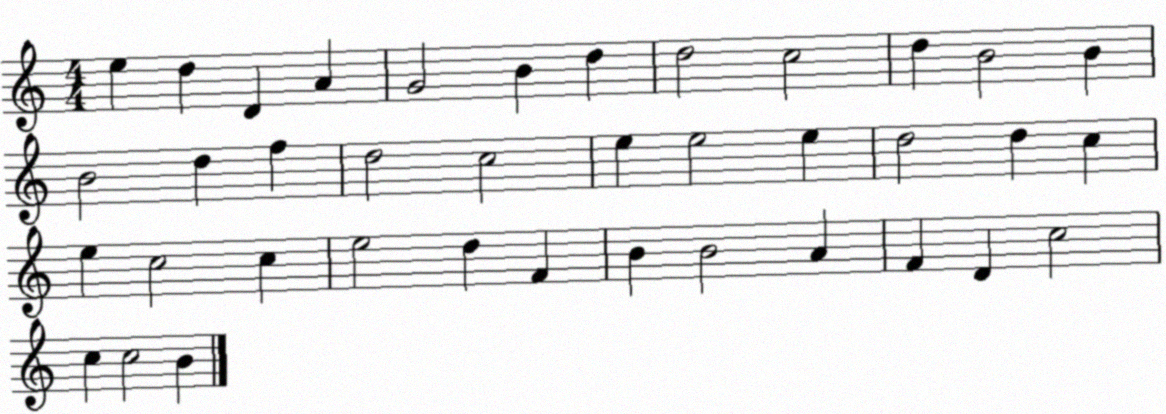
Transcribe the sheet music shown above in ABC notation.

X:1
T:
M:4/4
L:1/8
K:C
e2 d2 D2 A2 | G4 B2 d2 | d4 c4 | d2 B4 B2 |
B4 d2 f2 | d4 c4 | e2 e4 e2 | d4 d2 c2 |
e2 c4 c2 | e4 d2 F2 | B2 B4 A2 | F2 D2 c4 |
c2 c4 B2 |]